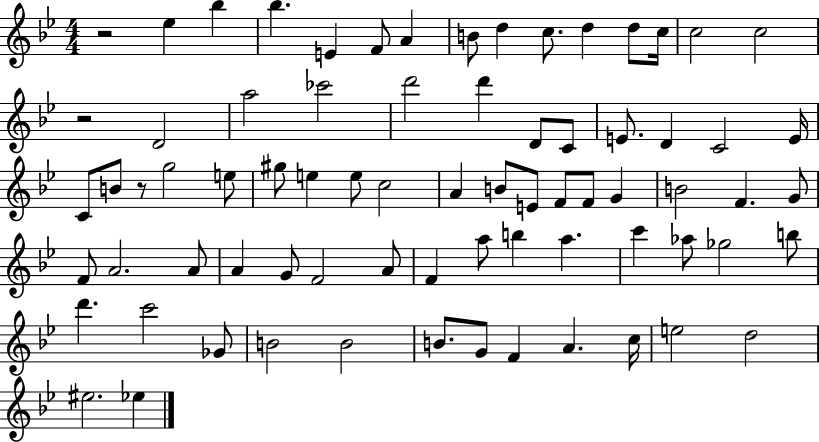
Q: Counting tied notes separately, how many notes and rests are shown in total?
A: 74